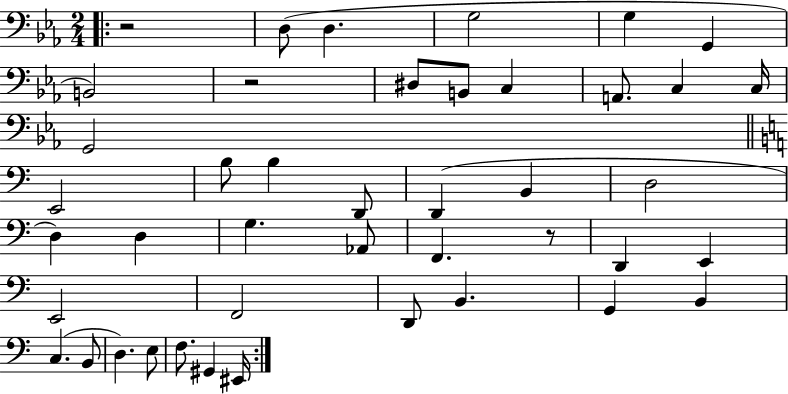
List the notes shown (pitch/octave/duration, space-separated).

R/h D3/e D3/q. G3/h G3/q G2/q B2/h R/h D#3/e B2/e C3/q A2/e. C3/q C3/s G2/h E2/h B3/e B3/q D2/e D2/q B2/q D3/h D3/q D3/q G3/q. Ab2/e F2/q. R/e D2/q E2/q E2/h F2/h D2/e B2/q. G2/q B2/q C3/q. B2/e D3/q. E3/e F3/e. G#2/q E#2/s